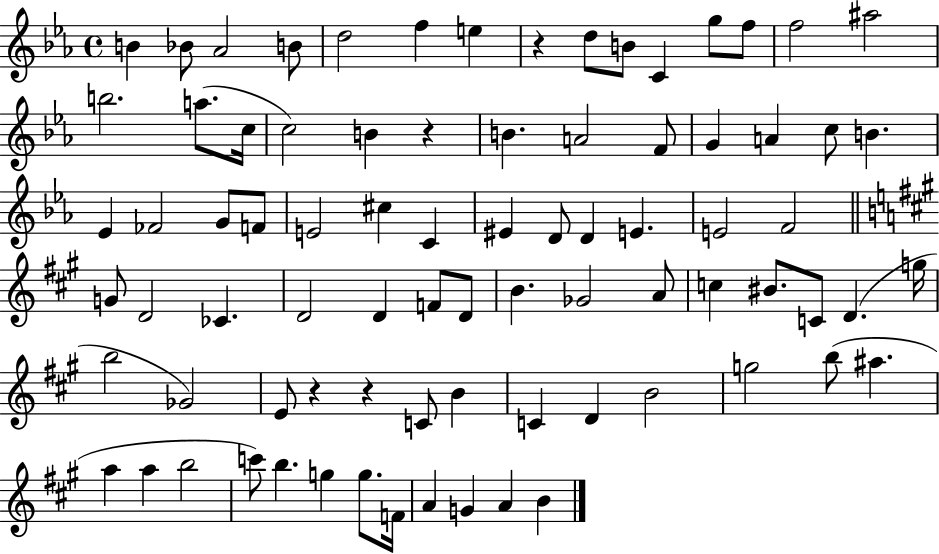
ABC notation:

X:1
T:
M:C
L:1/8
K:Eb
=B2 _B A4 =B | d4 f2 =e2 | z2 d =B C2 g f | f4 ^a4 |
=b6 (=a3/2 c/2 | c4) =B2 z2 | =B3 =A4 F | G2 =A2 c =B3 |
E2 _F4 G =F | =E4 ^c2 =C2 | ^E2 D D2 =E3 | =E4 F4 ||
K:A
=G D4 _C3 | D4 D2 =F D | B3 _G4 A | =c2 ^B3/2 =C (D3 =g/2 |
b4 _G4) | E z2 z2 =C B2 | =C2 D2 B4 | =g4 (b ^a3 |
a2 a2 b4 | =c') b3 =g2 =g3/2 =F/2 | A2 =G2 A2 B2 |]